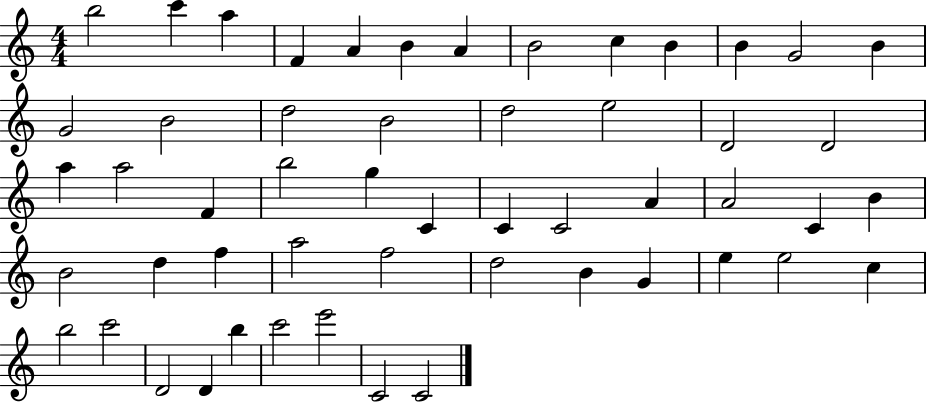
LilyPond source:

{
  \clef treble
  \numericTimeSignature
  \time 4/4
  \key c \major
  b''2 c'''4 a''4 | f'4 a'4 b'4 a'4 | b'2 c''4 b'4 | b'4 g'2 b'4 | \break g'2 b'2 | d''2 b'2 | d''2 e''2 | d'2 d'2 | \break a''4 a''2 f'4 | b''2 g''4 c'4 | c'4 c'2 a'4 | a'2 c'4 b'4 | \break b'2 d''4 f''4 | a''2 f''2 | d''2 b'4 g'4 | e''4 e''2 c''4 | \break b''2 c'''2 | d'2 d'4 b''4 | c'''2 e'''2 | c'2 c'2 | \break \bar "|."
}